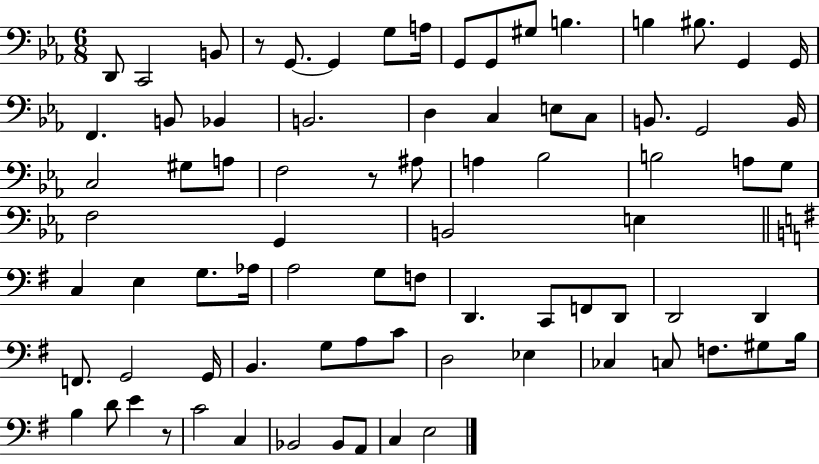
X:1
T:
M:6/8
L:1/8
K:Eb clef=bass
D,, C,,4 =B,, | z G,,3/2- G,,2 G, =A,/2 | G,, G,, ^G, =B,3 | =B,2 ^B,3/2 G,,2 G,,/2 |
F,,3 =B,, _B,,2 | =B,,6 | D,2 C,2 =E, C, | =B,,3/2 G,,4 =B,,/2 |
C,4 ^G, =A, | F,4 z ^A, | =A,2 B,4 | =B,4 =A, G, |
F,4 G,,2 | =B,,4 =E,2 ||
K:G clef=bass
C,2 E,2 G,3/2 _A,/2 | A,4 G, =F, | D,,3 C,, =F,, D,, | D,,4 D,,2 |
=F,,3/2 G,,4 G,,/2 | B,,3 G, A, C | D,4 _E,2 | _C,2 =C, =F,3/2 ^G, B,/2 |
B,2 D E2 z | C4 C,2 | _B,,4 _B,, A,, | C,2 E,4 |]